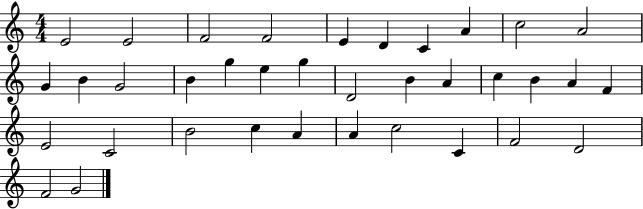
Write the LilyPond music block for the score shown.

{
  \clef treble
  \numericTimeSignature
  \time 4/4
  \key c \major
  e'2 e'2 | f'2 f'2 | e'4 d'4 c'4 a'4 | c''2 a'2 | \break g'4 b'4 g'2 | b'4 g''4 e''4 g''4 | d'2 b'4 a'4 | c''4 b'4 a'4 f'4 | \break e'2 c'2 | b'2 c''4 a'4 | a'4 c''2 c'4 | f'2 d'2 | \break f'2 g'2 | \bar "|."
}